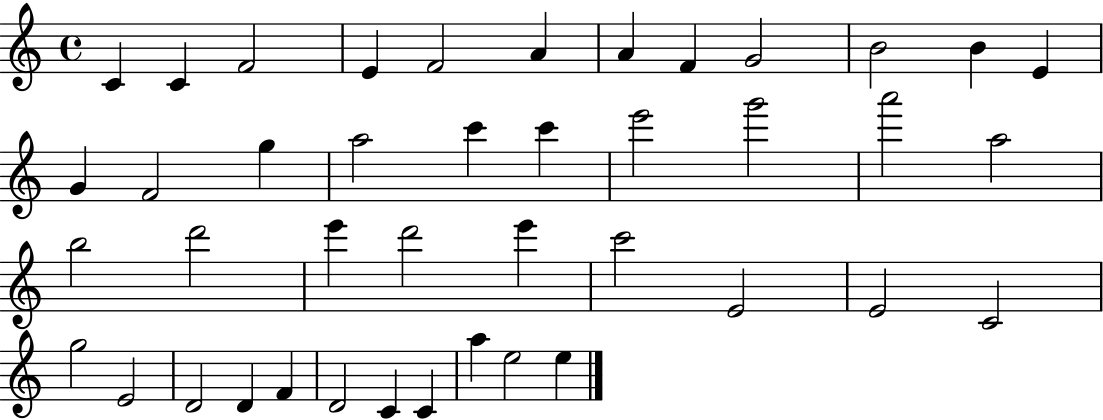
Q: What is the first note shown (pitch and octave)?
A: C4